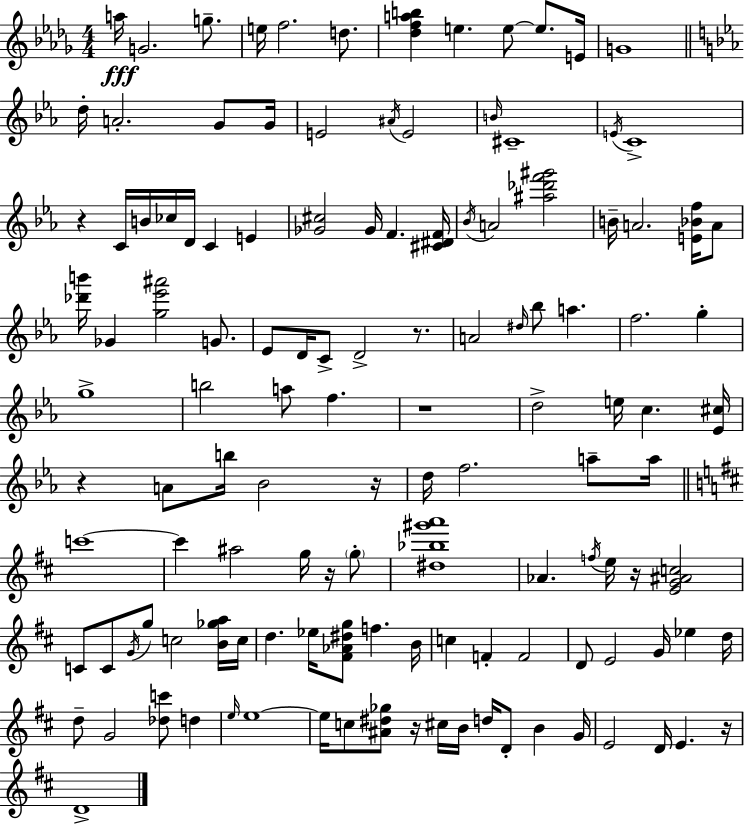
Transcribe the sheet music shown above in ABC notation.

X:1
T:
M:4/4
L:1/8
K:Bbm
!fff!=a/2 =G6 !tenuto!=g3/2 | =e/2 f6 =d3/2 | [df=a=b]2 =e3 =e- =e3/2 =E/2 | =G8 ||
K:Eb
.d/2 .=A6 G G/2 | =E4 {/^A/2} =E4 | {=B/2} !tenuto!^C8 | {/=E/2} !accent!C8 |
z2 C/2 =B/2 _c/2 D/2 =C2 =E2 | [_G^c]4 _G/2 F3 [^C^DF]/2 | {/B/2} =A4 [^a_d'f'^g']4 | !tenuto!=B/2 =A6 [=E_Bf]/2 =A |
[_d'=b']/2 _G2 [=ge'^a']4 =G3/2 | E D/2 !accent!C !accent!D4 z3/2 | =A4 {^d/2} b =a3 | f6 .g2 |
!accent!g8 | =b4 =a f3 | z8 | !accent!d4 =e/2 c3 [_E^c]/2 |
z2 =A =b/2 _B4 z/2 | d/2 f6 !tenuto!=a =a/2 ||
K:Bm
=c'8- | =c'2 ^a4 g/2 z/2 .g | [^d_b^g'a']8 | _A3 {/=f/2} e/2 z/2 [EG^A=c]4 |
=C =C {/G/2} g =c4 [B_ga]/2 =c/2 | d3 _e/2 [F_A^dg] =f3 B/2 | =c2 .=F2 =F4 | D E4 G/2 _e2 d/2 |
!tenuto!d G4 [_d=c'] =d2 | {e/2} e8- | e/2 =c [^A^d_g] z/2 ^c/2 B/2 =d/2 .=D B2 =G/2 | E4 D/2 E3 z/2 |
!accent!D8 |]